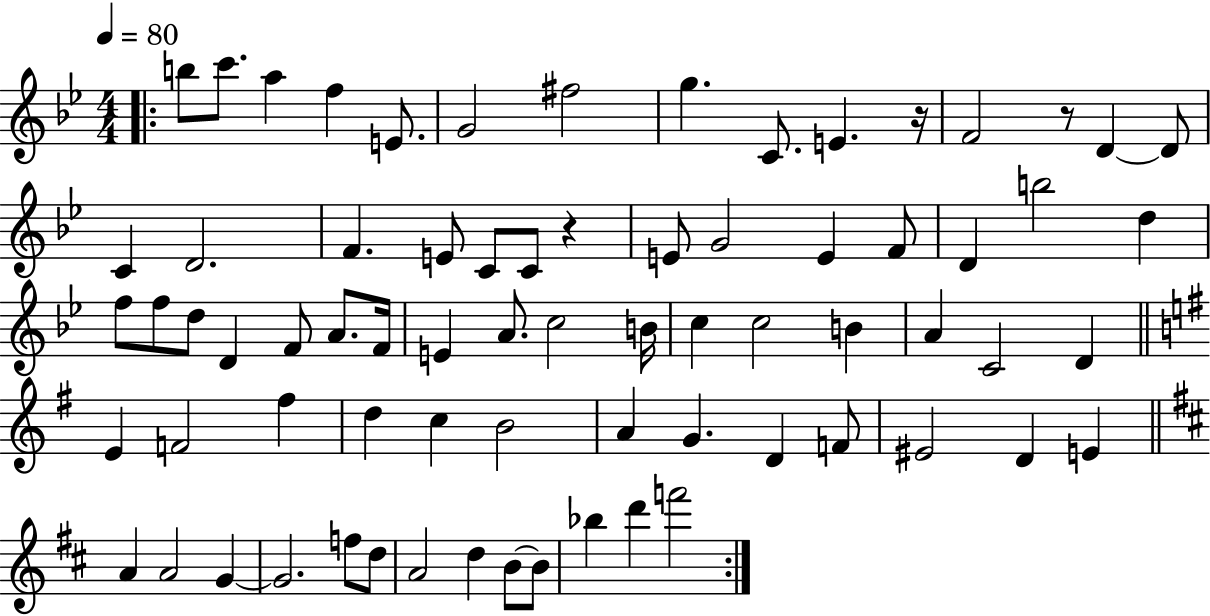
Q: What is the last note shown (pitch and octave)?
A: F6